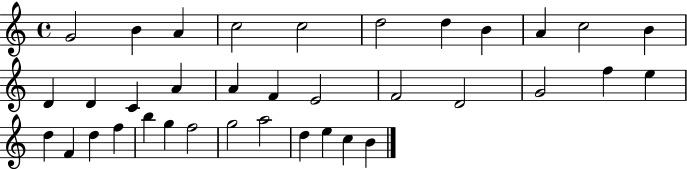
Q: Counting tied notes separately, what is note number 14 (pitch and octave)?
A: C4